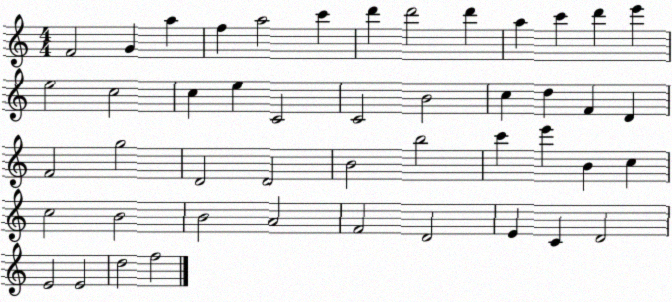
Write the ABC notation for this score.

X:1
T:
M:4/4
L:1/8
K:C
F4 G2 a2 | f2 a4 c'2 | d'2 d'4 d'2 | a2 c'2 d'2 e'2 |
e4 c4 | c2 e2 C4 | C4 B4 | c2 d2 F2 D2 |
F4 g4 | D4 D4 | B4 b4 | c'2 e'2 B2 c2 |
c4 B4 | B4 A4 | F4 D4 | E2 C2 D4 |
E4 E4 | d4 f4 |]